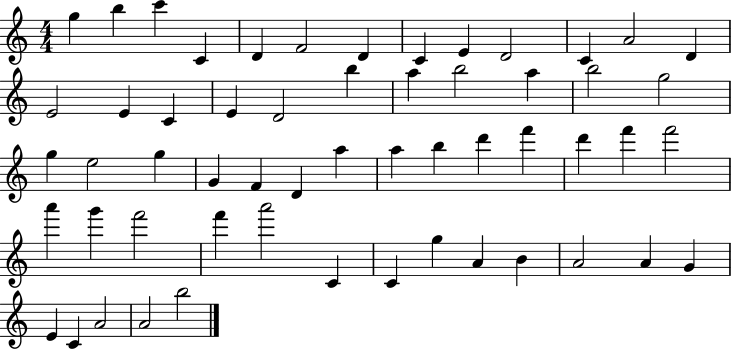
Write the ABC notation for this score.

X:1
T:
M:4/4
L:1/8
K:C
g2 b2 c'2 C2 | D2 F4 D2 | C2 E2 D4 | C2 A4 D2 |
E4 E2 C2 | E2 D4 b2 | a2 b4 a2 | b4 g4 |
g2 e4 g2 | G2 F2 D2 a2 | a2 b2 d'2 f'2 | d'2 f'2 f'4 |
a'2 g'2 f'4 | f'2 a'4 C2 | C2 g2 A2 B2 | A4 A2 G2 |
E2 C2 A4 | A4 b4 |]